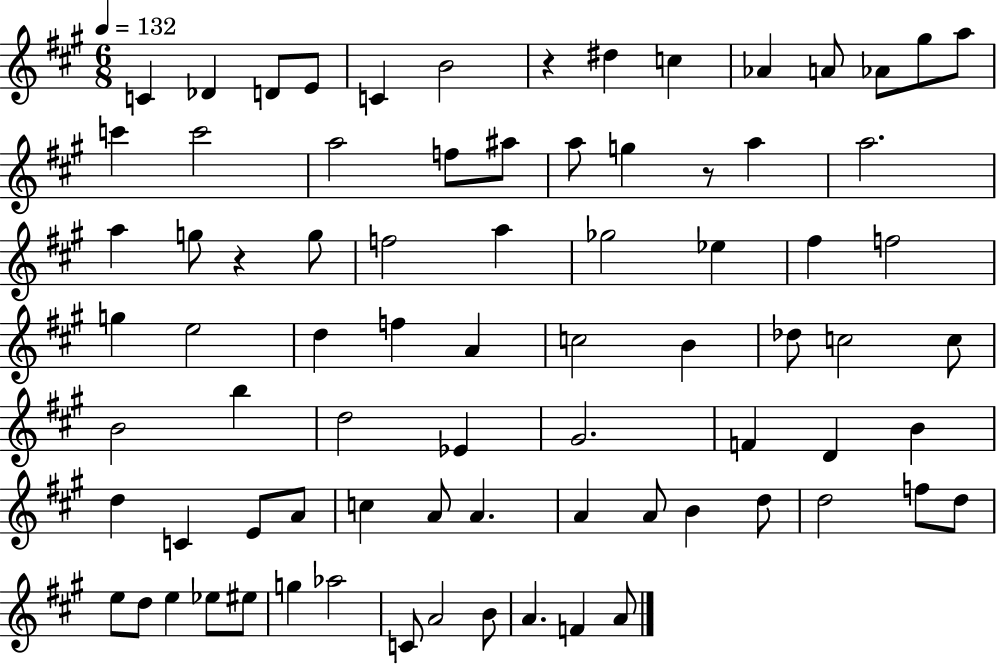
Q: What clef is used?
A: treble